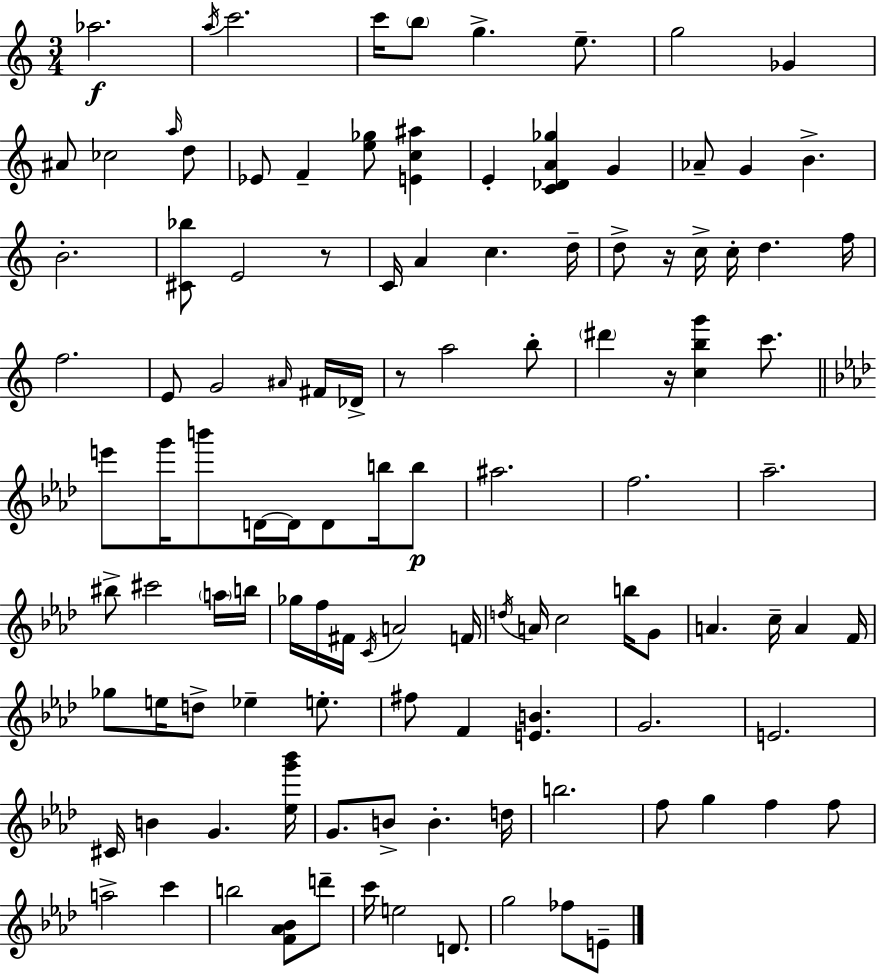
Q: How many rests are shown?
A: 4